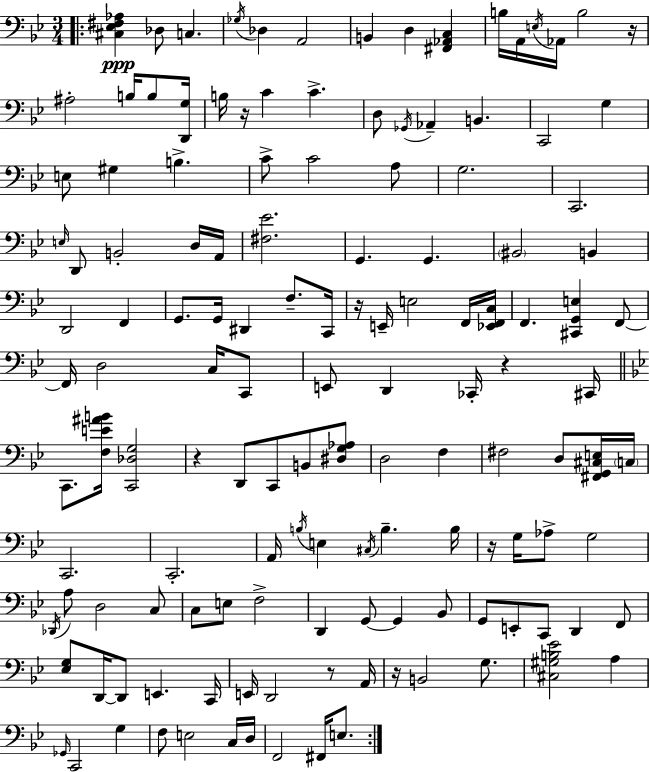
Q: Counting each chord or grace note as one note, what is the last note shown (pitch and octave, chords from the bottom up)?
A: E3